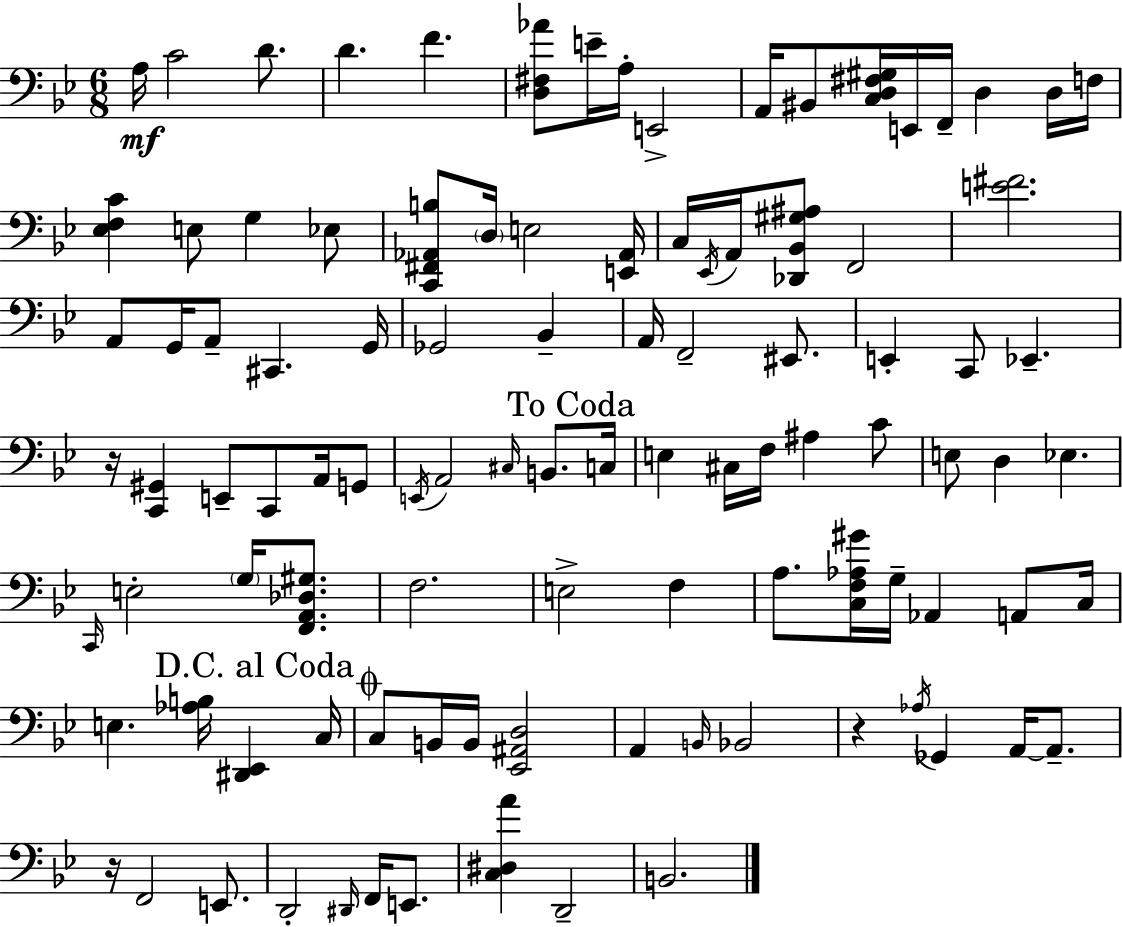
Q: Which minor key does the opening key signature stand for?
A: G minor